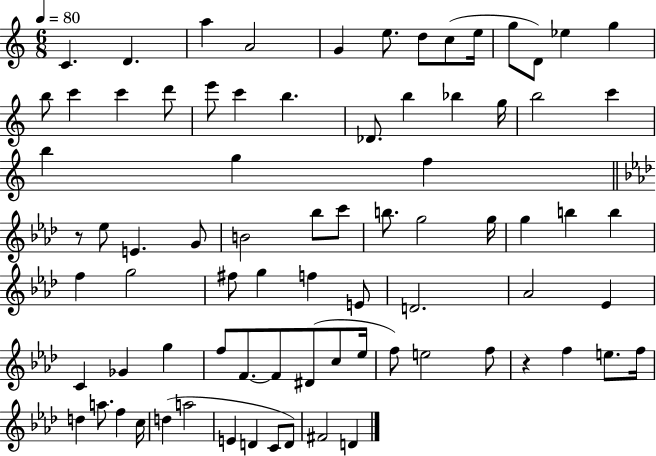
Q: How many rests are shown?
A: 2